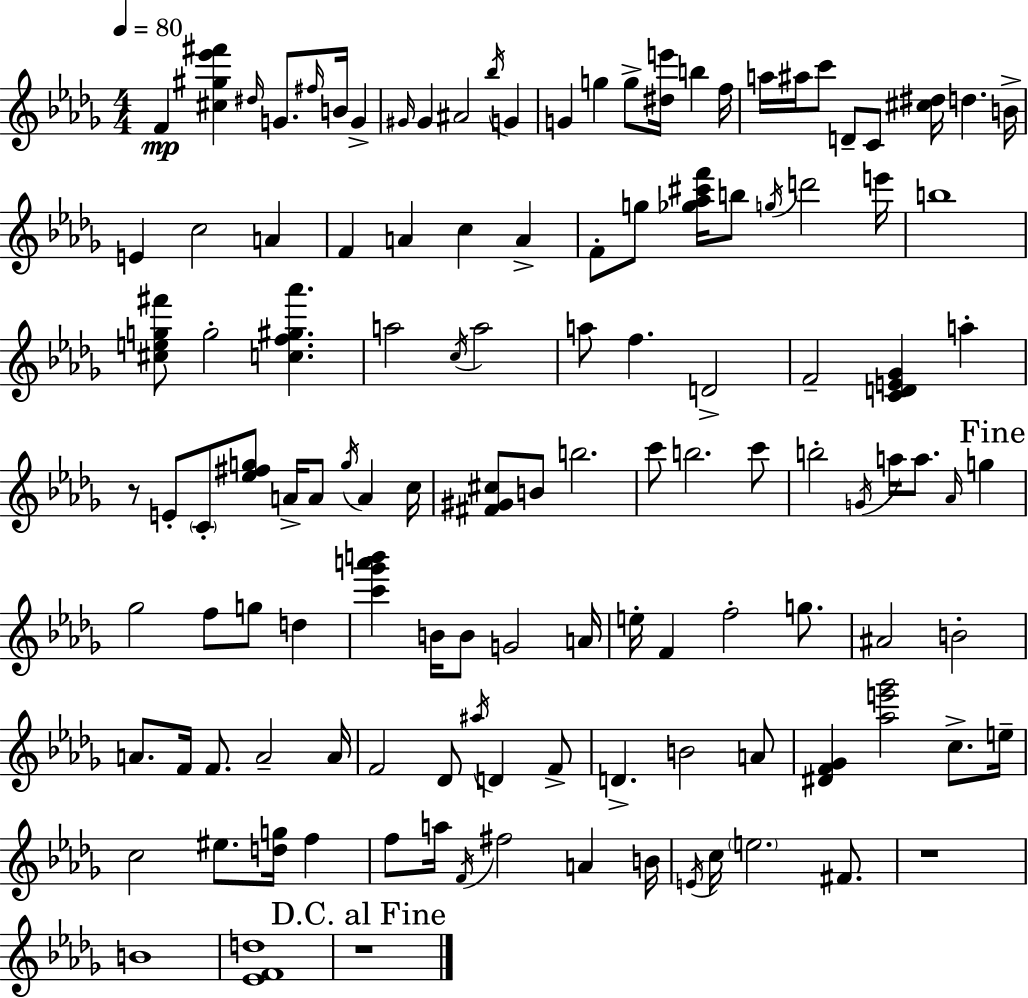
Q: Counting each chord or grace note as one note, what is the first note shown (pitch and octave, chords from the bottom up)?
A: F4